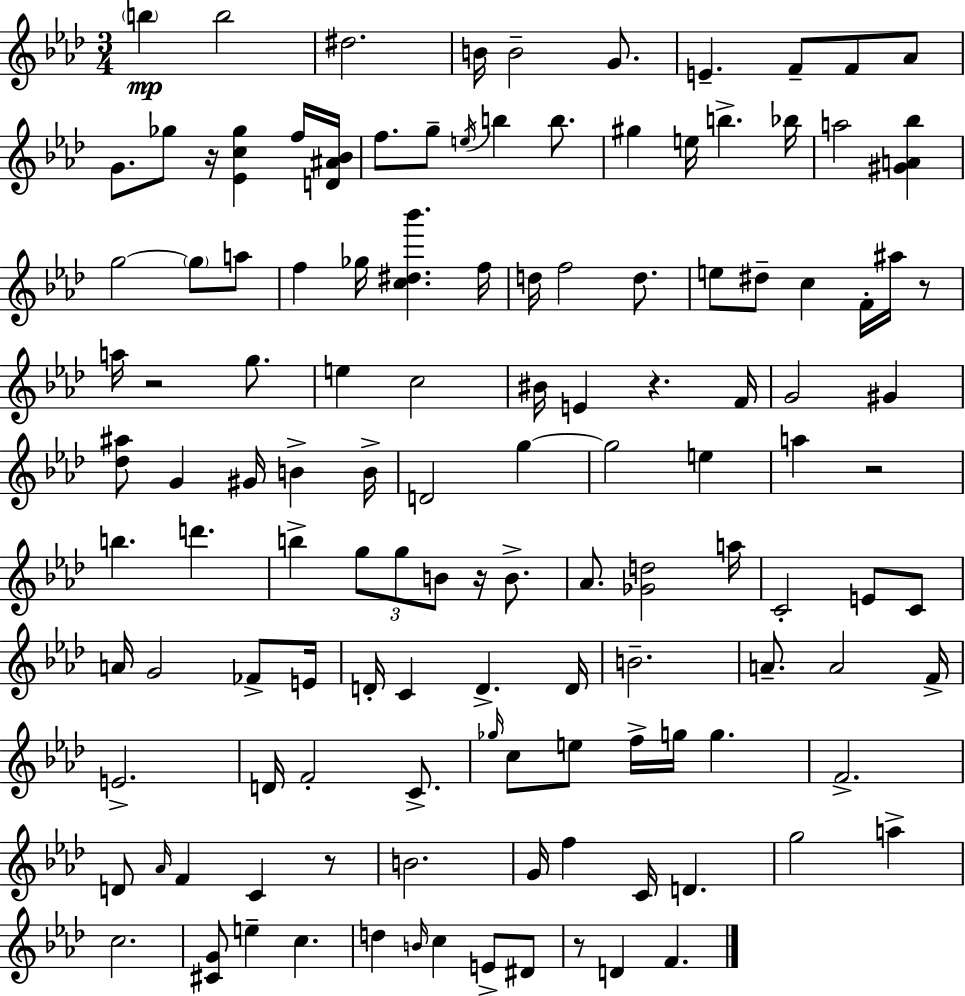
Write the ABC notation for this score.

X:1
T:
M:3/4
L:1/8
K:Ab
!mp!=b2 =b4 | ^d6 | =B/2 !tenuto!=B4 G3/2 | !tenuto!=E3 !tenuto!F F A |
G3/2 _g z/2 [Ec_g]2 f/2 [=D^AB]/2 | f3/2 !tenuto!g {/=e/2} =b2 =b3/2 | ^g2 =e/2 !accent!=b3 _b/2 | =a4 [^G=Ab]2 |
g4- g =a | f2 _g/2 [c^db']3 f/2 | =d/2 f4 =d3/2 | =e !tenuto!^d c2 .F/2 ^a/2 z |
=a/2 z4 g3/2 | =e2 c4 | ^B/2 =E2 z3 F/2 | G4 ^G2 |
[d^a] G2 ^G/2 !accent!=B2 !accent!=B/2 | =D4 g2- | g4 =e2 | =a2 z4 |
=b3 =d'3 | !accent!=b2 (3g g =B z/2 !accent!=B3/2 | A3/2 [_G=d]4 =a/2 | .C4 =E C |
=A/2 G4 !accent!_F =E/2 | .=D/2 C2 !accent!=D3 =D/2 | !tenuto!=B6 | !tenuto!=A3/2 =A4 !accent!F/2 |
!accent!=E6 | =D/2 .F4 !accent!C3/2 | {_g/2} c =e !accent!f/2 =g/2 =g3 | !accent!F6 |
=D {A/2} F2 C2 z | =B6 | G/2 f2 C/2 =D3 | g4 !accent!=a2 |
c6 | [^CG] !tenuto!=e2 =c3 | =d2 {=B/2} c2 !accent!=E ^D | z =D2 F3 |]